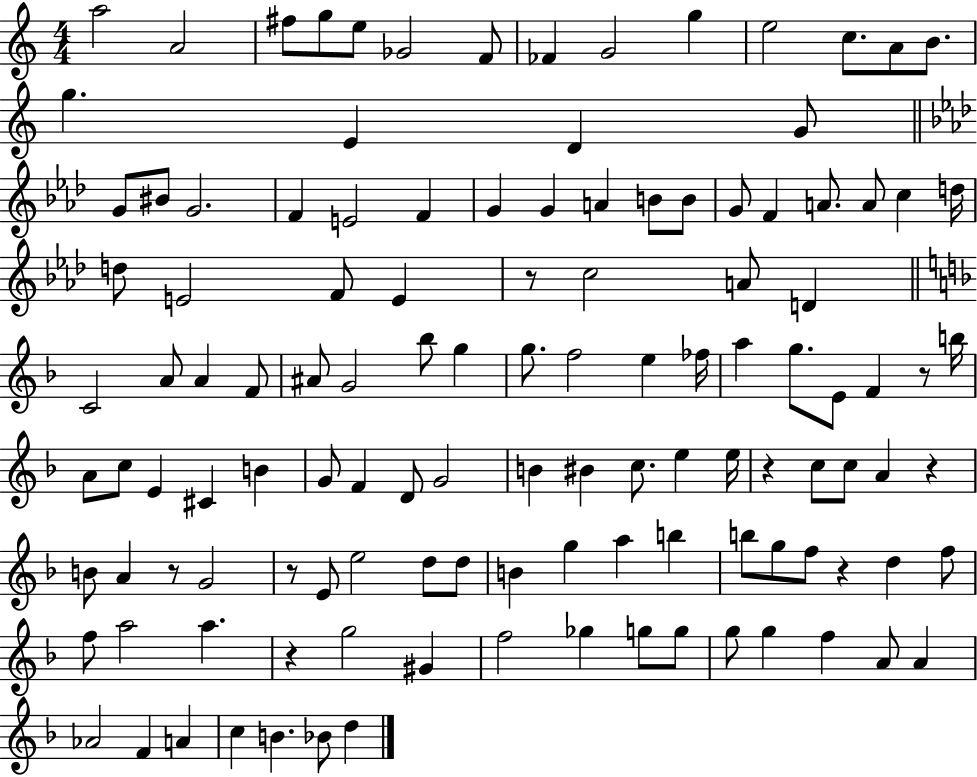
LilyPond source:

{
  \clef treble
  \numericTimeSignature
  \time 4/4
  \key c \major
  a''2 a'2 | fis''8 g''8 e''8 ges'2 f'8 | fes'4 g'2 g''4 | e''2 c''8. a'8 b'8. | \break g''4. e'4 d'4 g'8 | \bar "||" \break \key f \minor g'8 bis'8 g'2. | f'4 e'2 f'4 | g'4 g'4 a'4 b'8 b'8 | g'8 f'4 a'8. a'8 c''4 d''16 | \break d''8 e'2 f'8 e'4 | r8 c''2 a'8 d'4 | \bar "||" \break \key d \minor c'2 a'8 a'4 f'8 | ais'8 g'2 bes''8 g''4 | g''8. f''2 e''4 fes''16 | a''4 g''8. e'8 f'4 r8 b''16 | \break a'8 c''8 e'4 cis'4 b'4 | g'8 f'4 d'8 g'2 | b'4 bis'4 c''8. e''4 e''16 | r4 c''8 c''8 a'4 r4 | \break b'8 a'4 r8 g'2 | r8 e'8 e''2 d''8 d''8 | b'4 g''4 a''4 b''4 | b''8 g''8 f''8 r4 d''4 f''8 | \break f''8 a''2 a''4. | r4 g''2 gis'4 | f''2 ges''4 g''8 g''8 | g''8 g''4 f''4 a'8 a'4 | \break aes'2 f'4 a'4 | c''4 b'4. bes'8 d''4 | \bar "|."
}